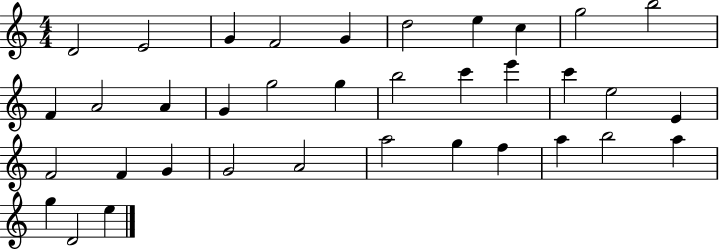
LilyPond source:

{
  \clef treble
  \numericTimeSignature
  \time 4/4
  \key c \major
  d'2 e'2 | g'4 f'2 g'4 | d''2 e''4 c''4 | g''2 b''2 | \break f'4 a'2 a'4 | g'4 g''2 g''4 | b''2 c'''4 e'''4 | c'''4 e''2 e'4 | \break f'2 f'4 g'4 | g'2 a'2 | a''2 g''4 f''4 | a''4 b''2 a''4 | \break g''4 d'2 e''4 | \bar "|."
}